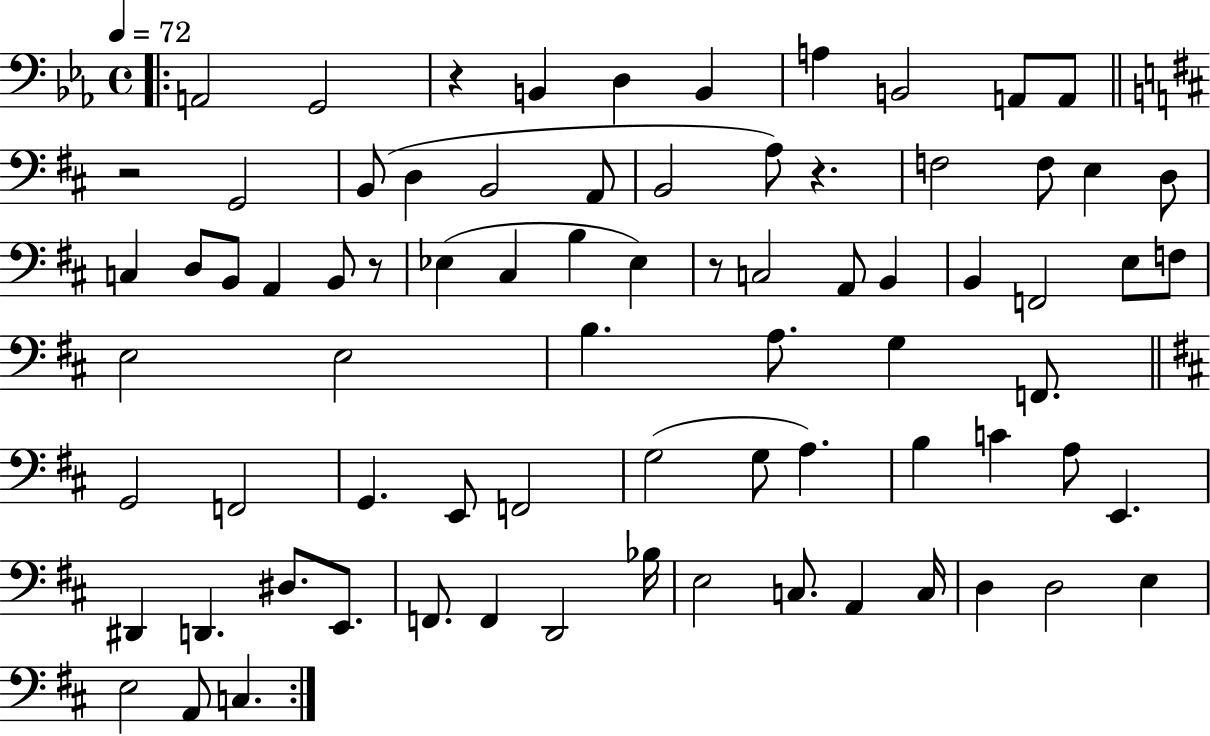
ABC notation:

X:1
T:
M:C
L:1/8
Q:1/4=72
K:Eb clef=bass
|: =A,,4 G,,4 | z2 =B,,2 D,2 =B,,2 | =A,2 =B,,4 =A,, =A,, ||
K:Bm clef=bass
z4 G,,4 | (B,, D,2 B,,4 A,, | B,,4 A,) z3 | =F,4 =F, E,2 D, |
=C,2 D, B,, A,,2 B,, z | (_E,2 C,2 B,2 _E,2) | z =C,4 A,, B,,2 | B,,2 =F,,4 E, =F, |
E,4 E,4 | B,3 A,3/2 G,2 =F,,3/2 ||
K:D clef=bass
G,,4 =F,,4 | G,,3 E,, =F,,4 | (G,4 G, A,3) | B,2 =C2 A, E,,3 |
^D,,2 =D,,3 ^D,3/2 E,,3/2 | =F,,3/2 =F,,2 D,,4 _B,/2 | E,4 =C,3/2 A,,2 =C,/2 | D,2 D,4 E,2 |
E,4 A,, =C,3 :|